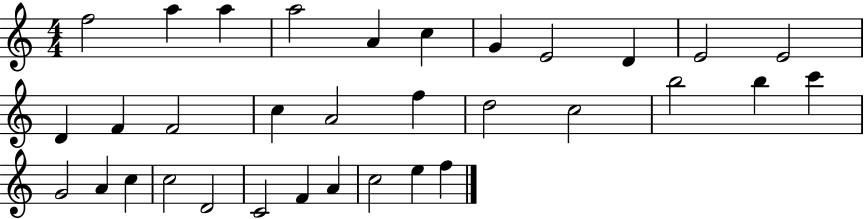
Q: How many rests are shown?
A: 0